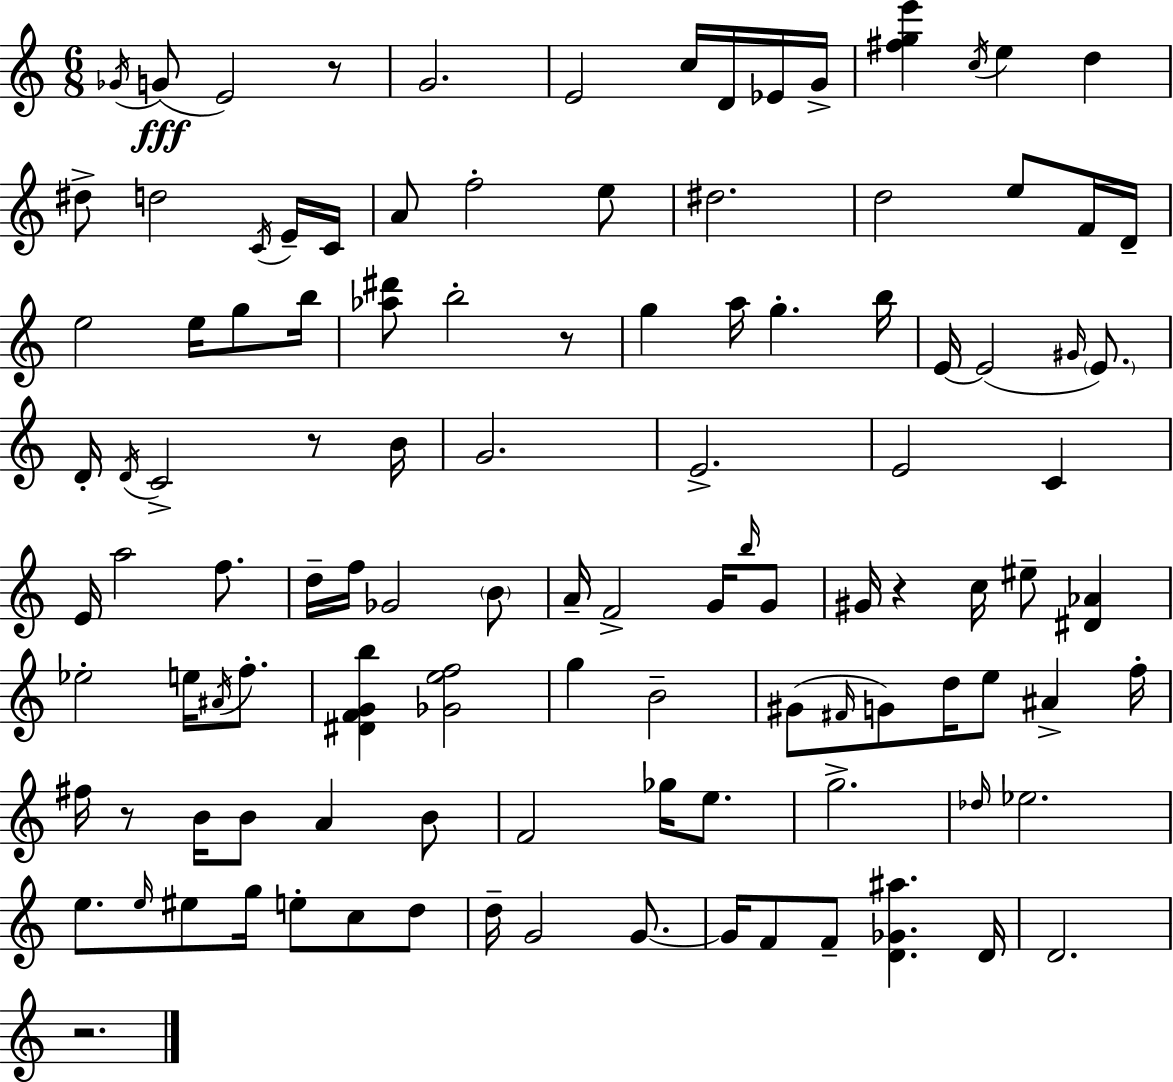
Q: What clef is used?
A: treble